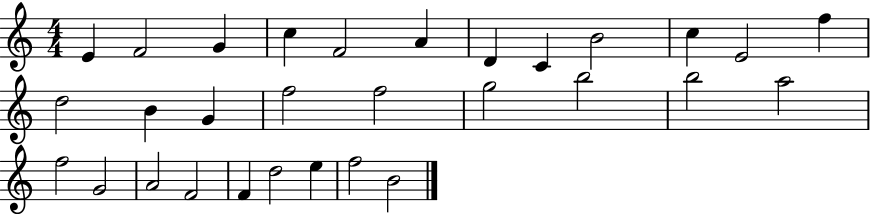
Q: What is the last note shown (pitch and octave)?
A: B4